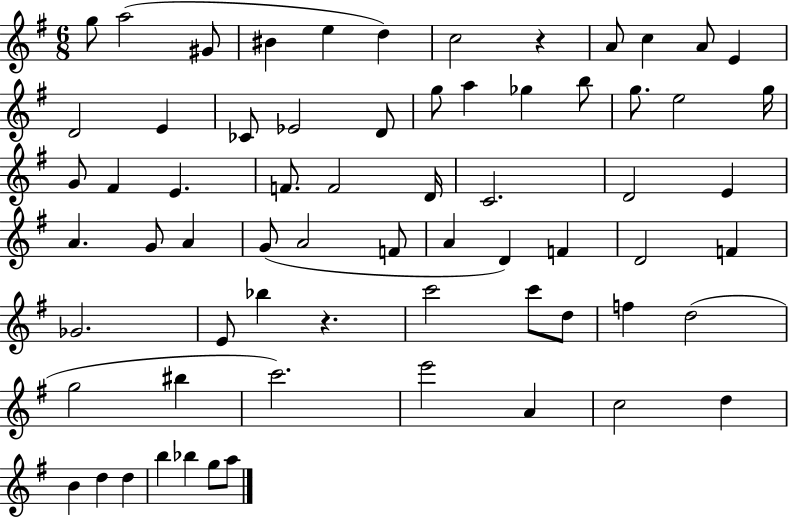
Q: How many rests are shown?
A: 2